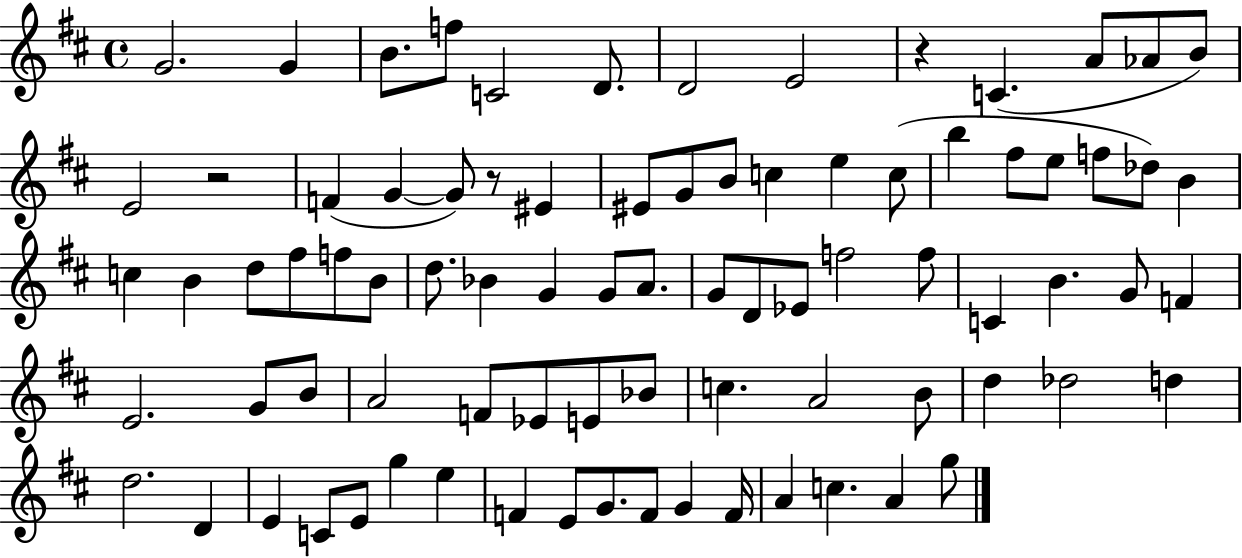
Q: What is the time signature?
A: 4/4